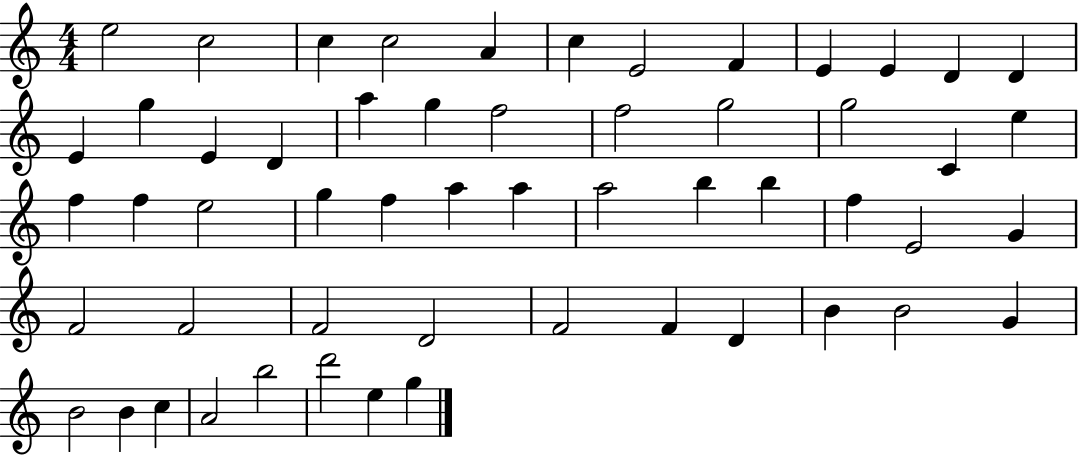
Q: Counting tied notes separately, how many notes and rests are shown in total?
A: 55